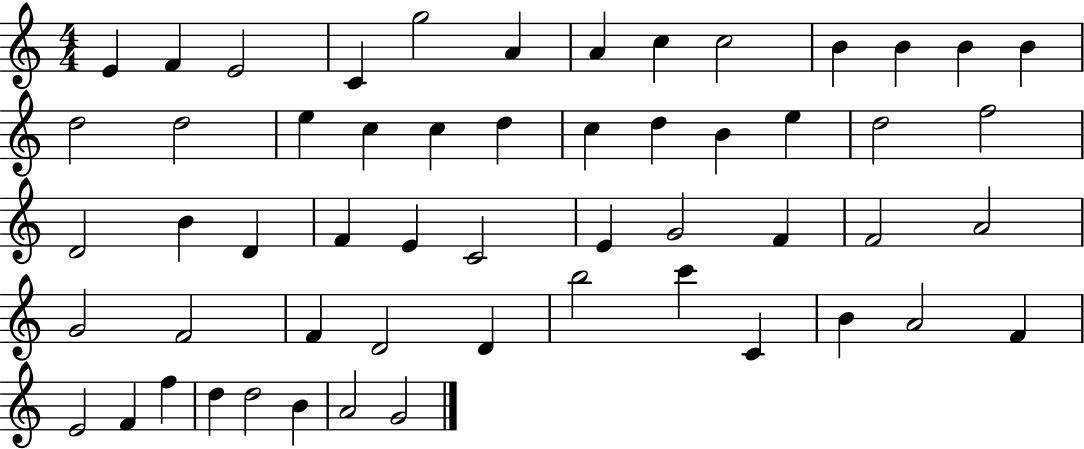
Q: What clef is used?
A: treble